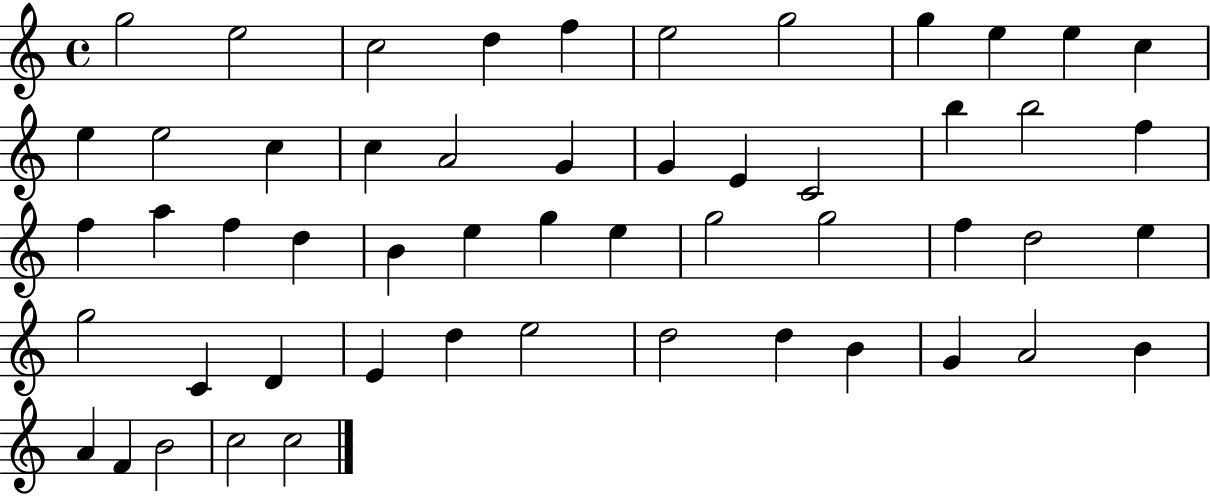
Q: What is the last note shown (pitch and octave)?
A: C5